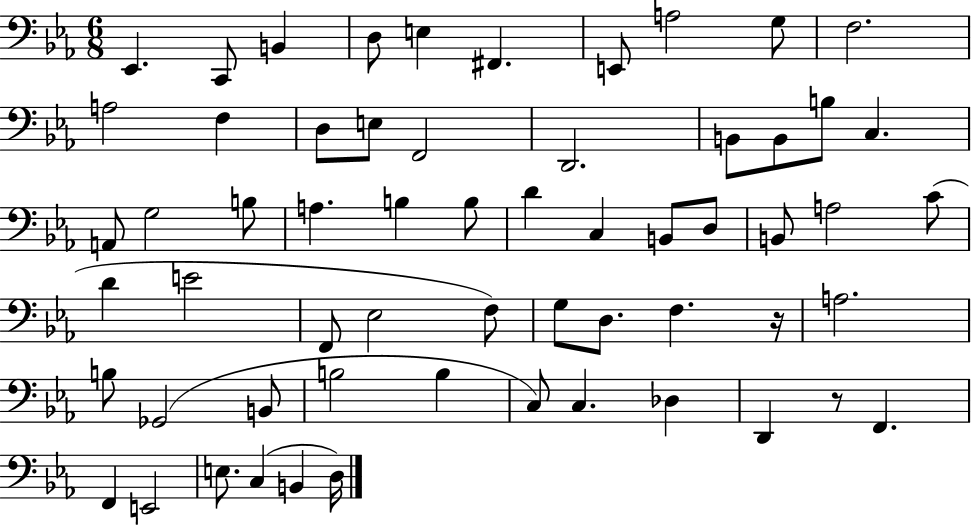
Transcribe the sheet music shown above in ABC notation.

X:1
T:
M:6/8
L:1/8
K:Eb clef=bass
E,,3 C,, =B,,2 | D, =E,2 ^F,,3 | =E,, =A,4 G, | F,6 |
=A,4 F,2 | D, =E, F,,4 | D,,6 | =B,, =B,, =B, C,3 |
=A,, G,4 =B, | =A,3 =B,2 =B, | D2 C,2 =B,, D, | =B,, =A,4 (C |
D2 =E4 | F,, E,4 F,) | G, D,3/2 F,3 z/2 | =A,6 |
=B, (_G,,4 =B,, | =B,4 =B,2 | C,) C,3 _D,2 | D,,2 z F,,3 |
F,,2 =E,,4 | =E,3/2 (C,2 =B,,2 D,/2) |]